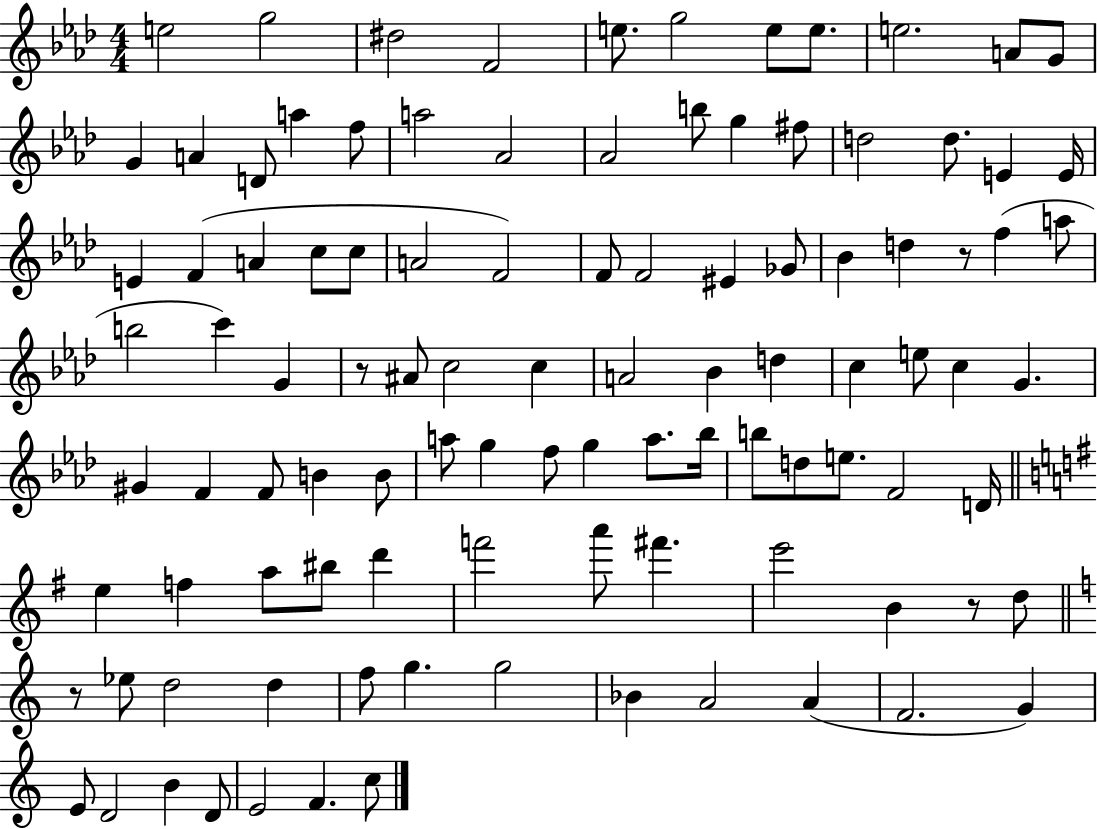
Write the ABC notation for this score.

X:1
T:
M:4/4
L:1/8
K:Ab
=e4 g4 | ^d4 F4 | =e3/2 g4 =e =e3/2 | =e6 =A G |
G2 =A2 =D =a2 f | =a4 _A4 | A4 =b g2 ^f | =d4 =d3/2 =E2 =E/2 |
=E2 (F2 =A2 c c | =A4 F4) | F F4 ^E2 _G | B2 =d2 z (f2 =a |
=b4 c'2) G2 | z ^A c4 c2 | =A4 B2 =d2 | c2 =e c2 G3 |
^G2 F2 F =B2 =B | =a g2 f g2 =a3/2 b/2 | =b =d =e3/2 F4 =D/2 ||
K:Em
e2 =f2 a ^b d'2 | =f'4 a' ^f'3 | e'4 B2 z d ||
K:Am
z _e d4 d2 | f g3 g4 | _B2 A4 (A2 | F6 G2) |
E D4 B2 D | E4 F3 c |]